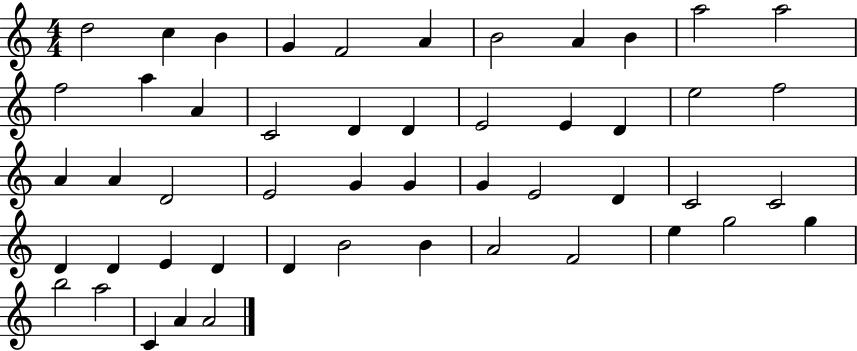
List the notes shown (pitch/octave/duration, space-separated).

D5/h C5/q B4/q G4/q F4/h A4/q B4/h A4/q B4/q A5/h A5/h F5/h A5/q A4/q C4/h D4/q D4/q E4/h E4/q D4/q E5/h F5/h A4/q A4/q D4/h E4/h G4/q G4/q G4/q E4/h D4/q C4/h C4/h D4/q D4/q E4/q D4/q D4/q B4/h B4/q A4/h F4/h E5/q G5/h G5/q B5/h A5/h C4/q A4/q A4/h